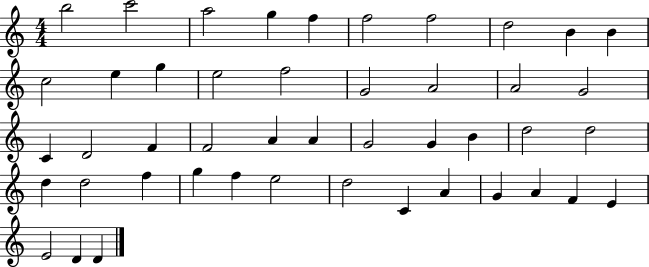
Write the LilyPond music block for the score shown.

{
  \clef treble
  \numericTimeSignature
  \time 4/4
  \key c \major
  b''2 c'''2 | a''2 g''4 f''4 | f''2 f''2 | d''2 b'4 b'4 | \break c''2 e''4 g''4 | e''2 f''2 | g'2 a'2 | a'2 g'2 | \break c'4 d'2 f'4 | f'2 a'4 a'4 | g'2 g'4 b'4 | d''2 d''2 | \break d''4 d''2 f''4 | g''4 f''4 e''2 | d''2 c'4 a'4 | g'4 a'4 f'4 e'4 | \break e'2 d'4 d'4 | \bar "|."
}